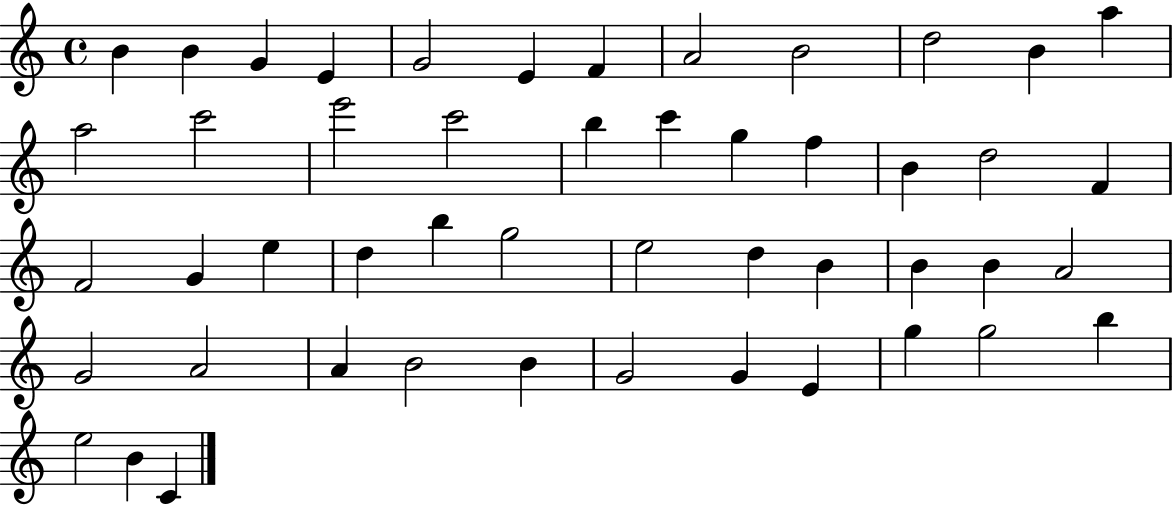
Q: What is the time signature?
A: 4/4